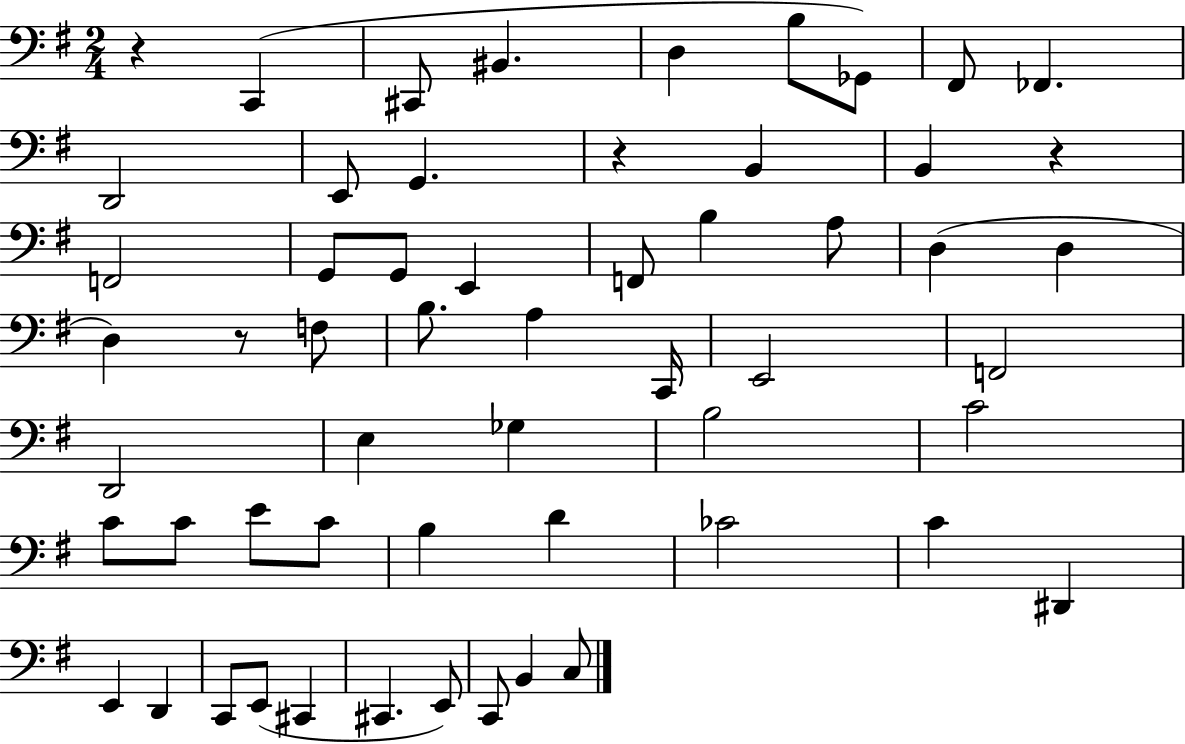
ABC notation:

X:1
T:
M:2/4
L:1/8
K:G clef=bass
z2 (C,,2 | ^C,, ^B,,3 | D,2 B, _G,,) | F,, _F,,3 |
D,,4 | E,, G,,3 | z2 B,,2 | B,,2 z2 |
=F,,4 | G,, G,, E,,2 | =F,, B,2 A, | (D,2 D,2 |
D,2) z =F, | B,3/2 A,2 C,,/2 | E,,4 | =F,,4 |
D,,4 | E,2 _G,2 | B,4 | C4 |
C C E C | B,2 D2 | _C4 | C2 ^D,,2 |
E,,2 D,,2 | C,, (E,, ^C,,2 | ^C,,3 E,,) | C,, B,,2 C, |]